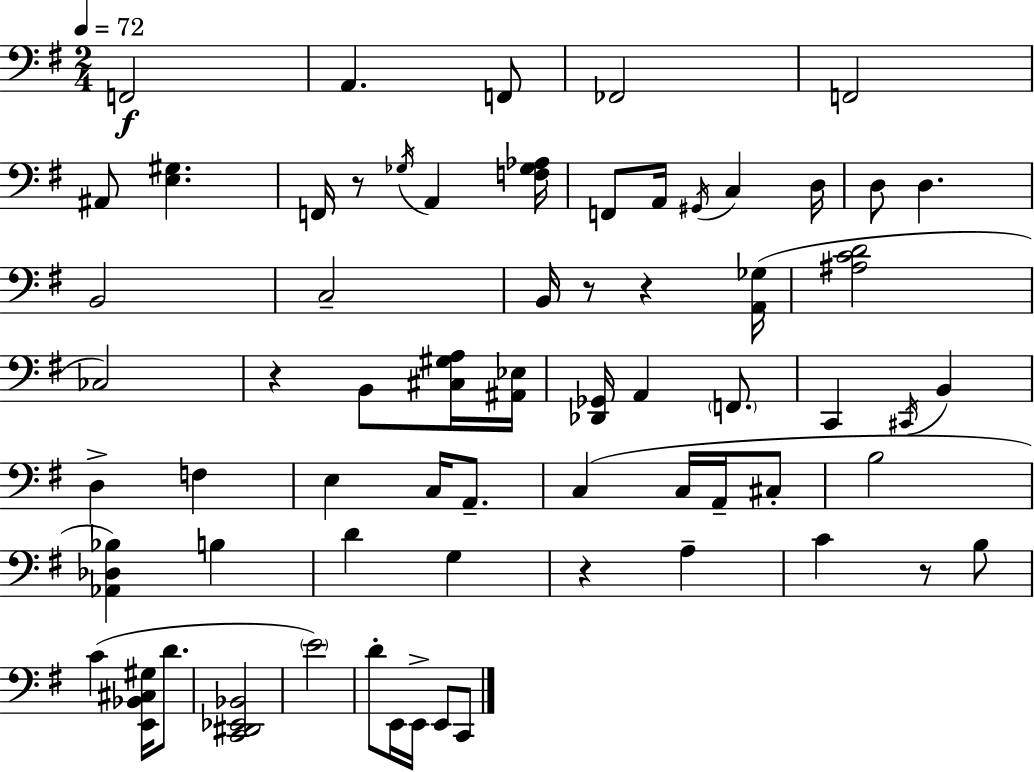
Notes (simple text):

F2/h A2/q. F2/e Fb2/h F2/h A#2/e [E3,G#3]/q. F2/s R/e {Gb3/s} A2/q [F3,Gb3,Ab3]/s F2/e A2/s {G#2/s} C3/q D3/s D3/e D3/q. B2/h C3/h B2/s R/e R/q [A2,Gb3]/s [A#3,C4,D4]/h Cb3/h R/q B2/e [C#3,G#3,A3]/s [A#2,Eb3]/s [Db2,Gb2]/s A2/q F2/e. C2/q {C#2/s} B2/q D3/q F3/q E3/q C3/s A2/e. C3/q C3/s A2/s C#3/e B3/h [Ab2,Db3,Bb3]/q B3/q D4/q G3/q R/q A3/q C4/q R/e B3/e C4/q [E2,Bb2,C#3,G#3]/s D4/e. [C2,D#2,Eb2,Bb2]/h E4/h D4/e E2/s E2/s E2/e C2/e